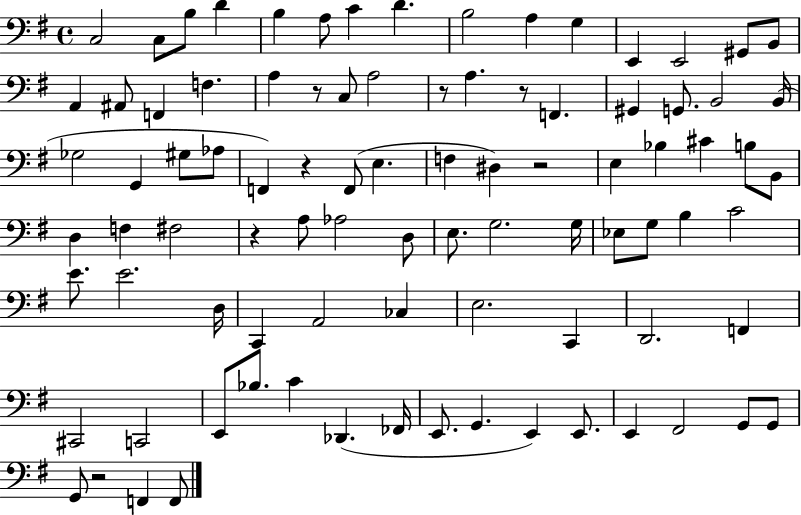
C3/h C3/e B3/e D4/q B3/q A3/e C4/q D4/q. B3/h A3/q G3/q E2/q E2/h G#2/e B2/e A2/q A#2/e F2/q F3/q. A3/q R/e C3/e A3/h R/e A3/q. R/e F2/q. G#2/q G2/e. B2/h B2/s Gb3/h G2/q G#3/e Ab3/e F2/q R/q F2/e E3/q. F3/q D#3/q R/h E3/q Bb3/q C#4/q B3/e B2/e D3/q F3/q F#3/h R/q A3/e Ab3/h D3/e E3/e. G3/h. G3/s Eb3/e G3/e B3/q C4/h E4/e. E4/h. D3/s C2/q A2/h Cb3/q E3/h. C2/q D2/h. F2/q C#2/h C2/h E2/e Bb3/e. C4/q Db2/q. Fb2/s E2/e. G2/q. E2/q E2/e. E2/q F#2/h G2/e G2/e G2/e R/h F2/q F2/e